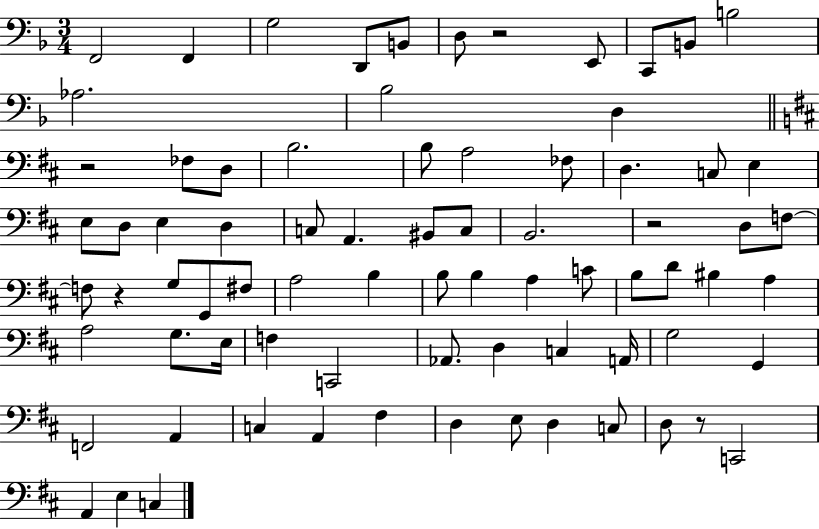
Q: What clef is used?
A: bass